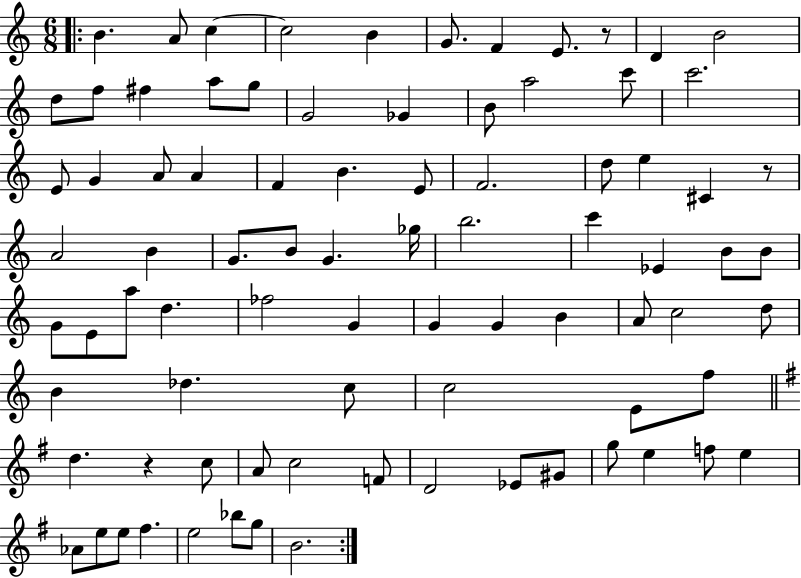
X:1
T:
M:6/8
L:1/8
K:C
|: B3 A c2- | c4 B2 | G3/2 F2 E3/2 z | D2 B4 |
d f ^f2 a g | G4 _G2 | B a4 c' | c'6 |
E G2 A A2 | F2 B3 E | F6 | d e2 ^C2 z |
A4 B2 | G3/2 B G3 _g/2 | b6 | c'2 _E2 B B |
G E a d3 | _f4 G2 | G2 G2 B2 | A c4 d |
B2 _d3 c | c4 E f ||
K:G
d3 z2 c | A c4 =F | D4 _E ^G | g e2 =f e2 |
_A e e f3 | e4 _b g | B6 :|